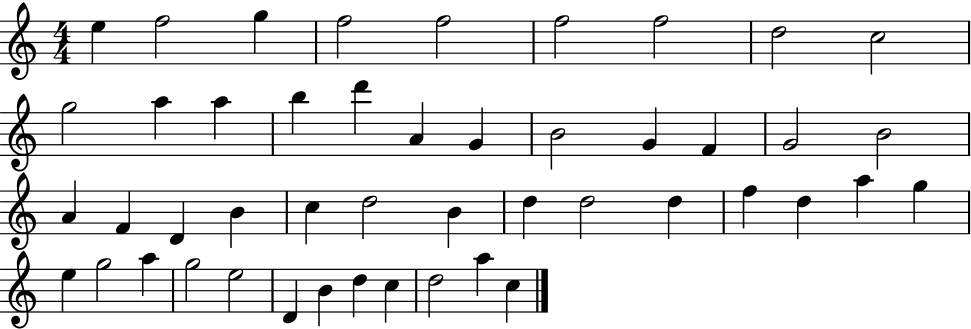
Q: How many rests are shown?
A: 0